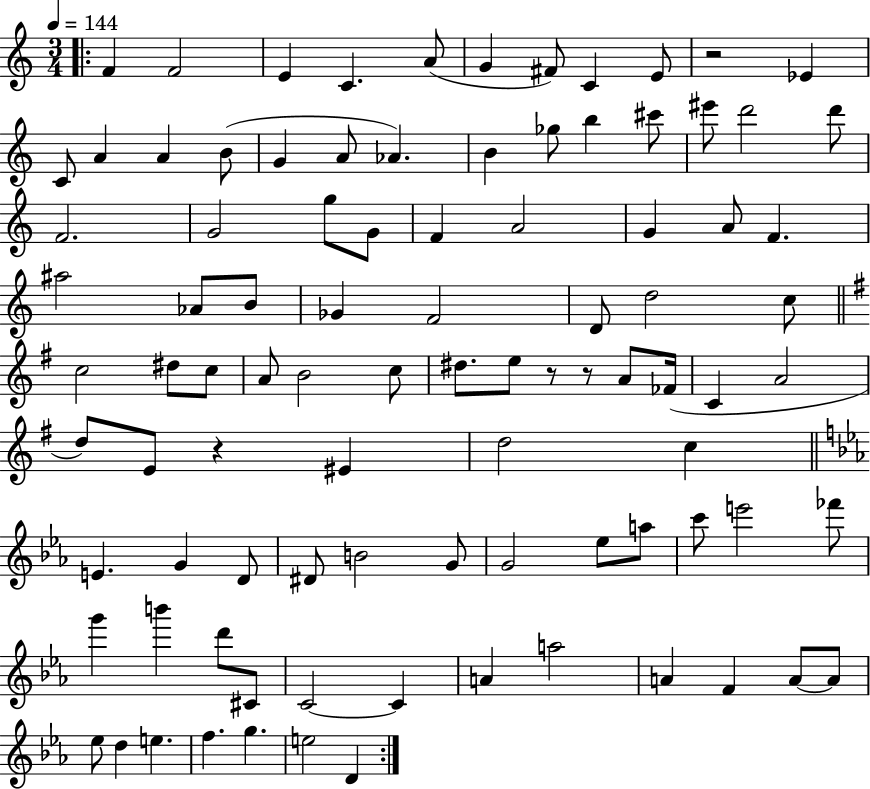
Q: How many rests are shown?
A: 4